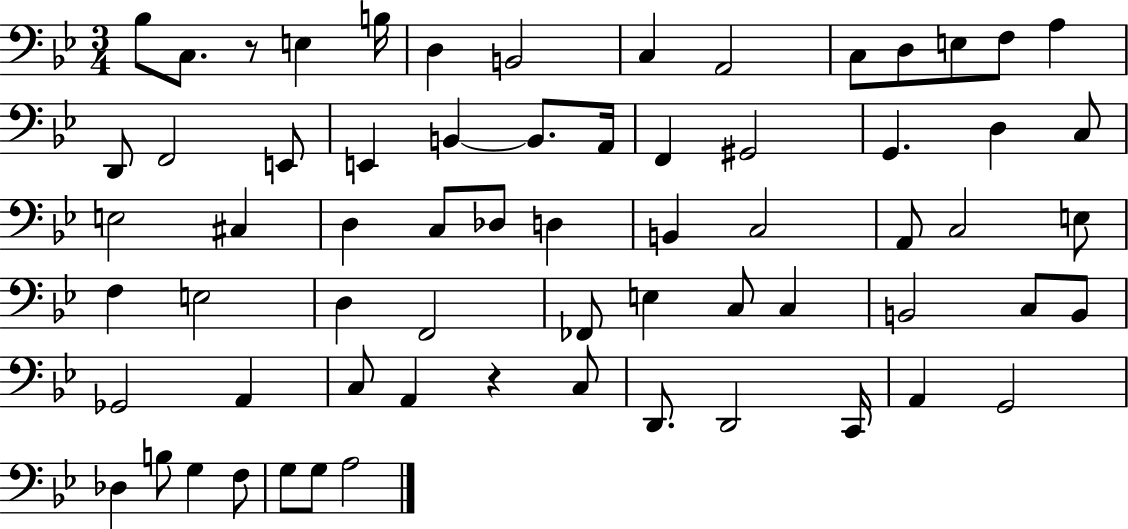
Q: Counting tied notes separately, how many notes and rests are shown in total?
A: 66